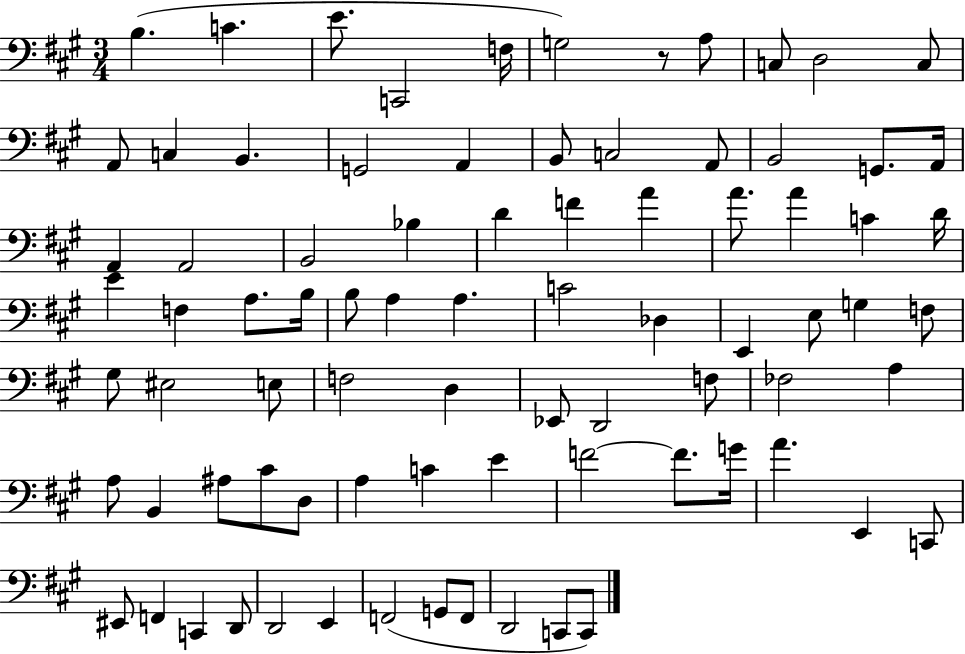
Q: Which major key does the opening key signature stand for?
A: A major